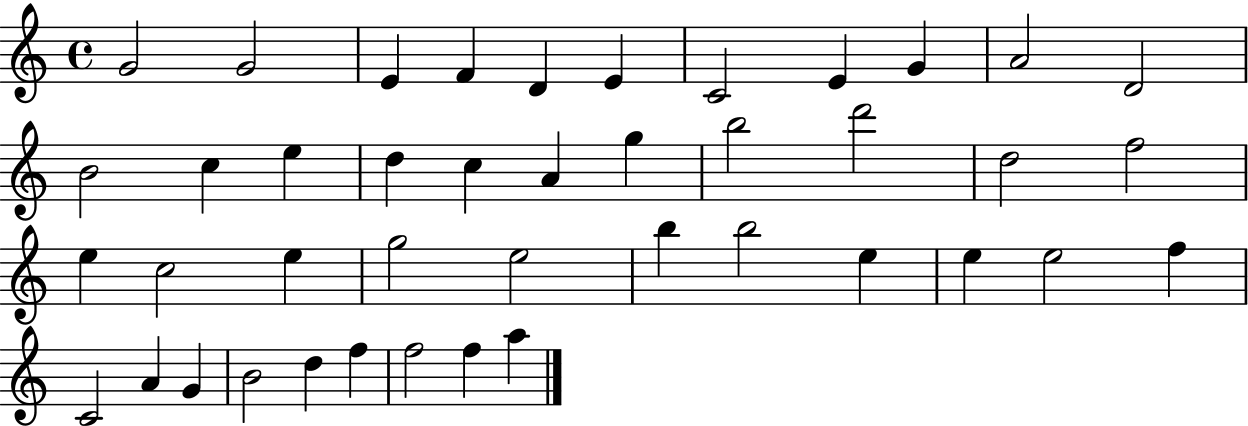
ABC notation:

X:1
T:
M:C
L:1/8
K:C
G4 G4 | E2 F2 D2 E2 | C4 E2 G2 | A4 D4 |
B4 c2 e2 | d2 c2 A2 g2 | b4 d'4 | d4 f4 |
e2 c4 e2 | g4 e4 | b2 b4 e2 | e2 e4 f2 |
C4 A2 G2 | B4 d2 f2 | f4 f2 a2 |]